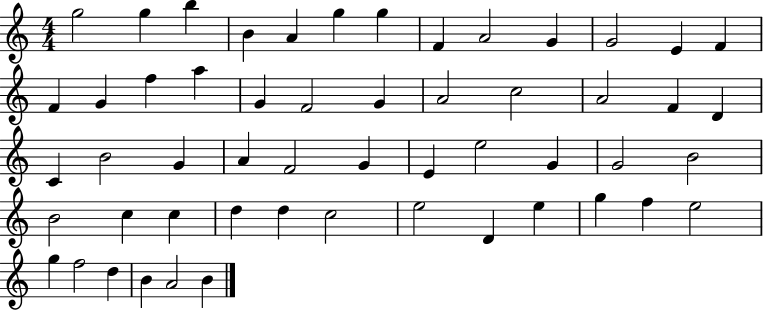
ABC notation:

X:1
T:
M:4/4
L:1/8
K:C
g4 g2 b2 | B2 A2 g2 g2 | F2 A4 G2 | G4 E2 F2 |
F2 G2 f2 a2 | G2 F4 G2 | A4 c4 | A4 F2 D2 |
C2 B4 G2 | A2 F4 G2 | E2 e4 G2 | G4 B4 |
B4 c2 c2 | d2 d2 c4 | e4 D2 e2 | g2 f2 e4 |
g2 f4 d2 | B2 A4 B2 |]